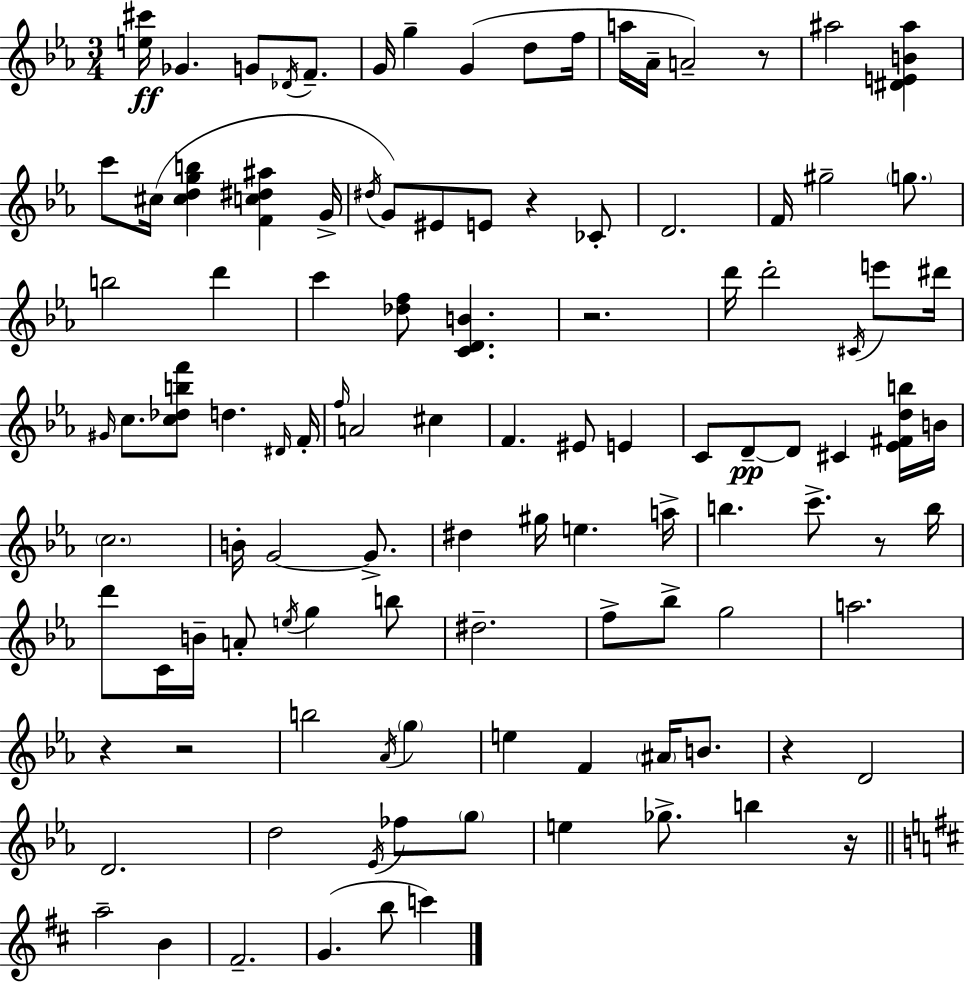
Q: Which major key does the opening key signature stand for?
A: Eb major